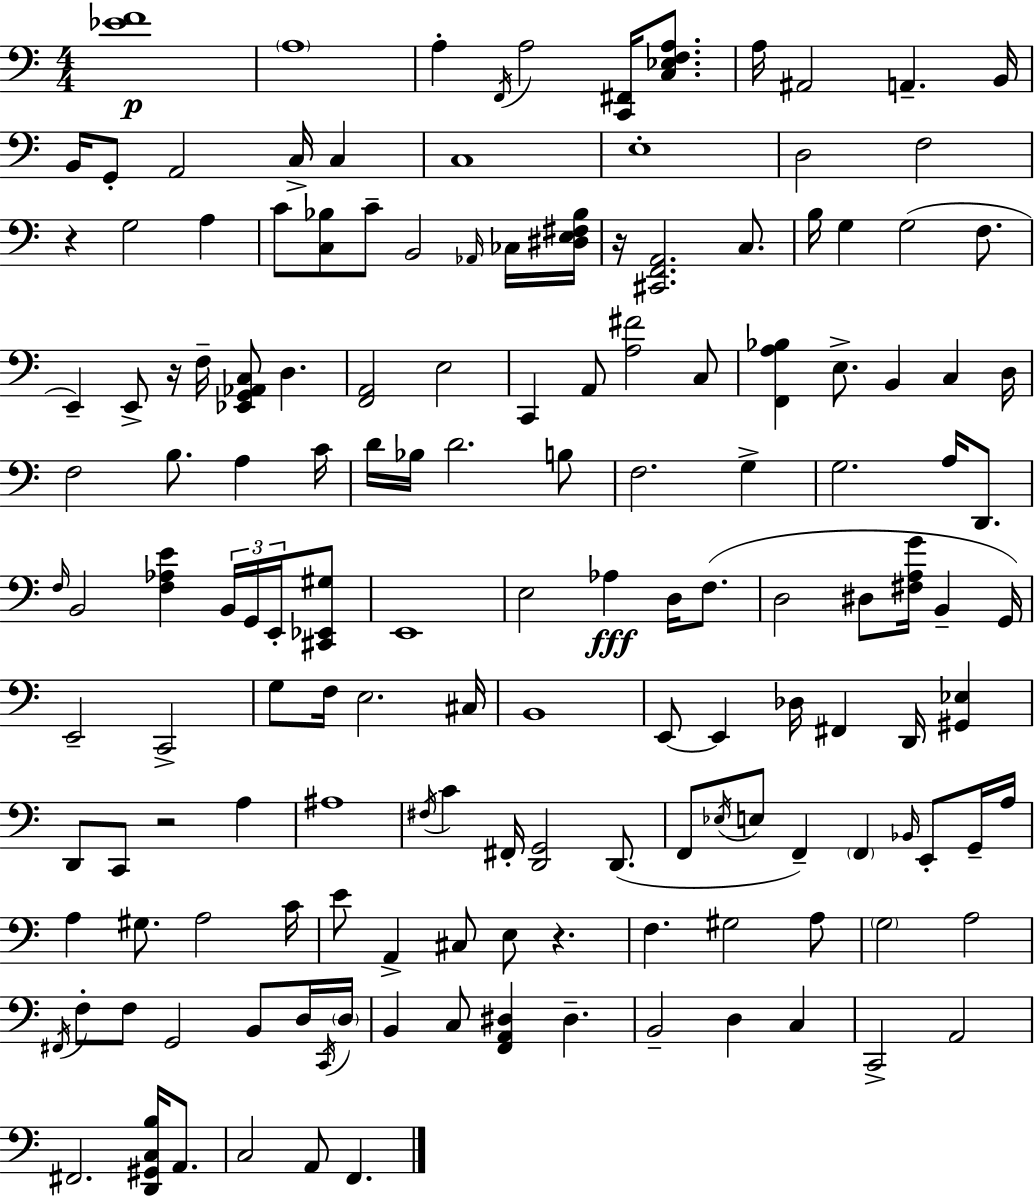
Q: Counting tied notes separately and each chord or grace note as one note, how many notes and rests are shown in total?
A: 153